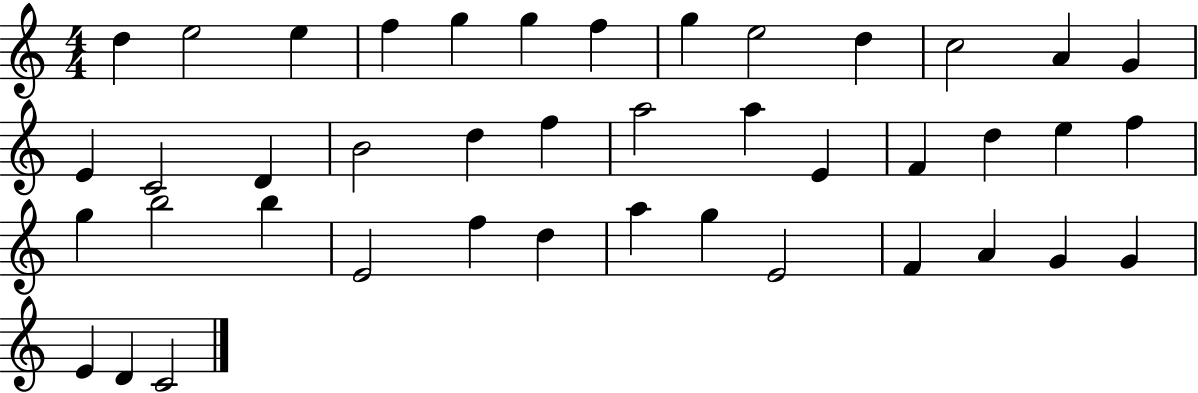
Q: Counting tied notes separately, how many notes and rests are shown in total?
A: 42